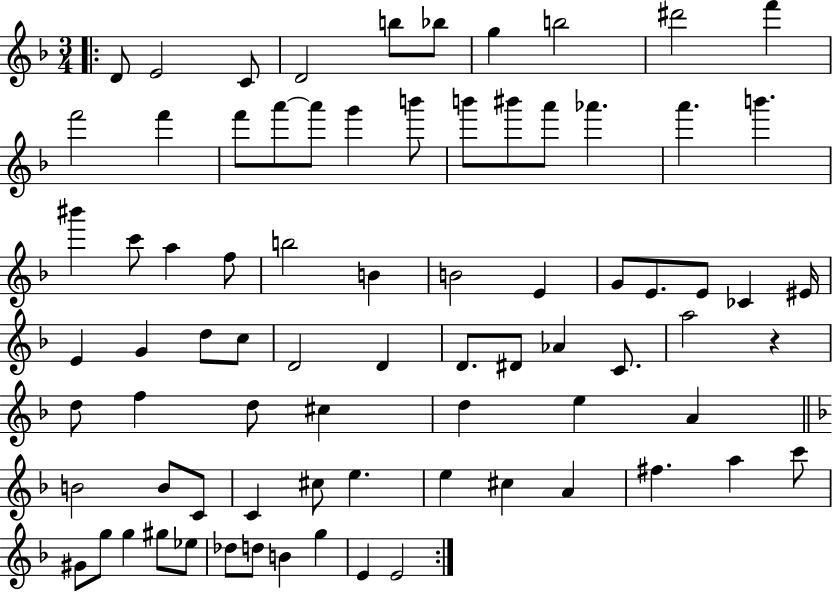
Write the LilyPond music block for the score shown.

{
  \clef treble
  \numericTimeSignature
  \time 3/4
  \key f \major
  \repeat volta 2 { \bar ".|:" d'8 e'2 c'8 | d'2 b''8 bes''8 | g''4 b''2 | dis'''2 f'''4 | \break f'''2 f'''4 | f'''8 a'''8~ a'''8 g'''4 b'''8 | b'''8 bis'''8 a'''8 aes'''4. | a'''4. b'''4. | \break bis'''4 c'''8 a''4 f''8 | b''2 b'4 | b'2 e'4 | g'8 e'8. e'8 ces'4 eis'16 | \break e'4 g'4 d''8 c''8 | d'2 d'4 | d'8. dis'8 aes'4 c'8. | a''2 r4 | \break d''8 f''4 d''8 cis''4 | d''4 e''4 a'4 | \bar "||" \break \key f \major b'2 b'8 c'8 | c'4 cis''8 e''4. | e''4 cis''4 a'4 | fis''4. a''4 c'''8 | \break gis'8 g''8 g''4 gis''8 ees''8 | des''8 d''8 b'4 g''4 | e'4 e'2 | }
}